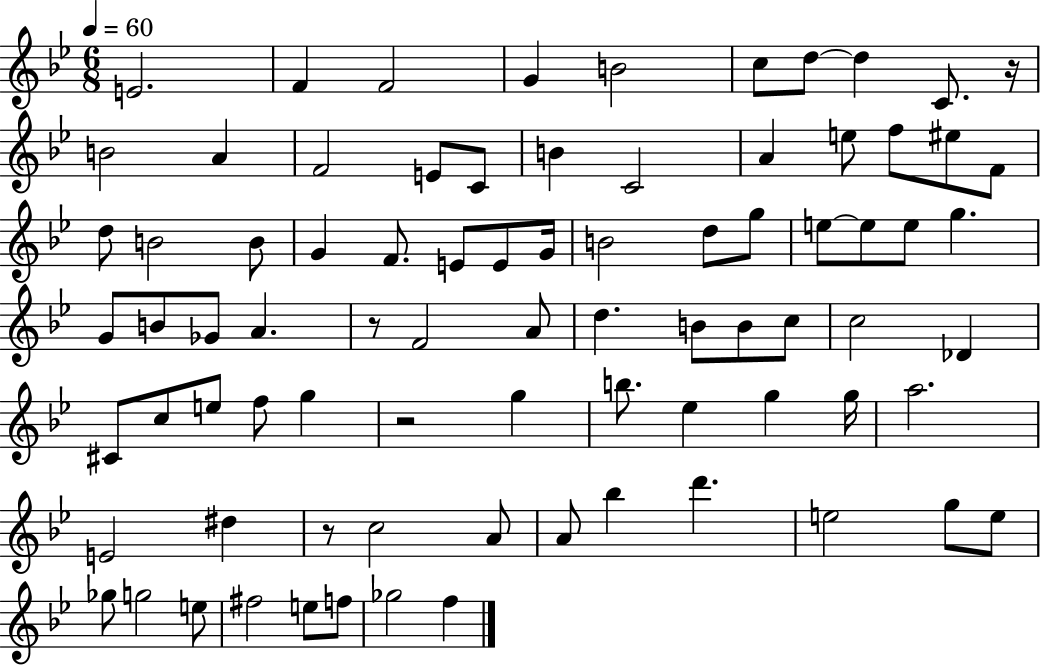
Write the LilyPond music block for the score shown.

{
  \clef treble
  \numericTimeSignature
  \time 6/8
  \key bes \major
  \tempo 4 = 60
  e'2. | f'4 f'2 | g'4 b'2 | c''8 d''8~ d''4 c'8. r16 | \break b'2 a'4 | f'2 e'8 c'8 | b'4 c'2 | a'4 e''8 f''8 eis''8 f'8 | \break d''8 b'2 b'8 | g'4 f'8. e'8 e'8 g'16 | b'2 d''8 g''8 | e''8~ e''8 e''8 g''4. | \break g'8 b'8 ges'8 a'4. | r8 f'2 a'8 | d''4. b'8 b'8 c''8 | c''2 des'4 | \break cis'8 c''8 e''8 f''8 g''4 | r2 g''4 | b''8. ees''4 g''4 g''16 | a''2. | \break e'2 dis''4 | r8 c''2 a'8 | a'8 bes''4 d'''4. | e''2 g''8 e''8 | \break ges''8 g''2 e''8 | fis''2 e''8 f''8 | ges''2 f''4 | \bar "|."
}